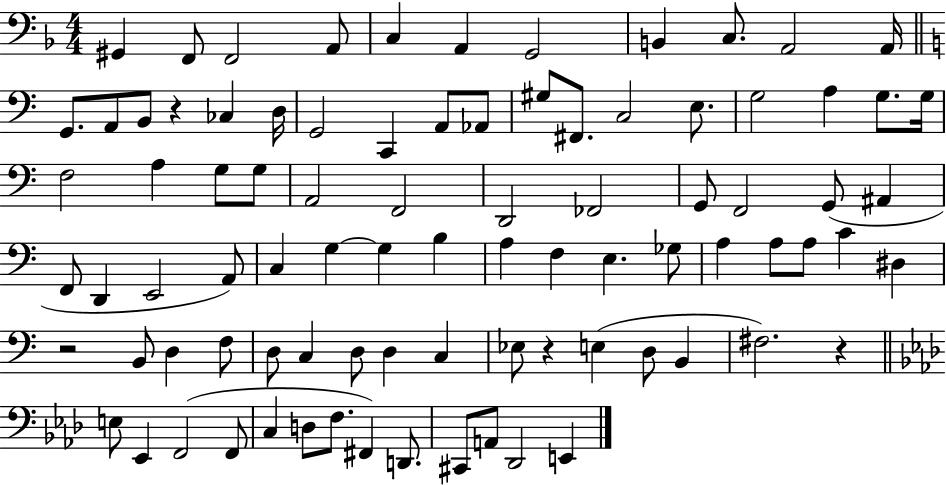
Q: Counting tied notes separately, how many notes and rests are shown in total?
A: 87